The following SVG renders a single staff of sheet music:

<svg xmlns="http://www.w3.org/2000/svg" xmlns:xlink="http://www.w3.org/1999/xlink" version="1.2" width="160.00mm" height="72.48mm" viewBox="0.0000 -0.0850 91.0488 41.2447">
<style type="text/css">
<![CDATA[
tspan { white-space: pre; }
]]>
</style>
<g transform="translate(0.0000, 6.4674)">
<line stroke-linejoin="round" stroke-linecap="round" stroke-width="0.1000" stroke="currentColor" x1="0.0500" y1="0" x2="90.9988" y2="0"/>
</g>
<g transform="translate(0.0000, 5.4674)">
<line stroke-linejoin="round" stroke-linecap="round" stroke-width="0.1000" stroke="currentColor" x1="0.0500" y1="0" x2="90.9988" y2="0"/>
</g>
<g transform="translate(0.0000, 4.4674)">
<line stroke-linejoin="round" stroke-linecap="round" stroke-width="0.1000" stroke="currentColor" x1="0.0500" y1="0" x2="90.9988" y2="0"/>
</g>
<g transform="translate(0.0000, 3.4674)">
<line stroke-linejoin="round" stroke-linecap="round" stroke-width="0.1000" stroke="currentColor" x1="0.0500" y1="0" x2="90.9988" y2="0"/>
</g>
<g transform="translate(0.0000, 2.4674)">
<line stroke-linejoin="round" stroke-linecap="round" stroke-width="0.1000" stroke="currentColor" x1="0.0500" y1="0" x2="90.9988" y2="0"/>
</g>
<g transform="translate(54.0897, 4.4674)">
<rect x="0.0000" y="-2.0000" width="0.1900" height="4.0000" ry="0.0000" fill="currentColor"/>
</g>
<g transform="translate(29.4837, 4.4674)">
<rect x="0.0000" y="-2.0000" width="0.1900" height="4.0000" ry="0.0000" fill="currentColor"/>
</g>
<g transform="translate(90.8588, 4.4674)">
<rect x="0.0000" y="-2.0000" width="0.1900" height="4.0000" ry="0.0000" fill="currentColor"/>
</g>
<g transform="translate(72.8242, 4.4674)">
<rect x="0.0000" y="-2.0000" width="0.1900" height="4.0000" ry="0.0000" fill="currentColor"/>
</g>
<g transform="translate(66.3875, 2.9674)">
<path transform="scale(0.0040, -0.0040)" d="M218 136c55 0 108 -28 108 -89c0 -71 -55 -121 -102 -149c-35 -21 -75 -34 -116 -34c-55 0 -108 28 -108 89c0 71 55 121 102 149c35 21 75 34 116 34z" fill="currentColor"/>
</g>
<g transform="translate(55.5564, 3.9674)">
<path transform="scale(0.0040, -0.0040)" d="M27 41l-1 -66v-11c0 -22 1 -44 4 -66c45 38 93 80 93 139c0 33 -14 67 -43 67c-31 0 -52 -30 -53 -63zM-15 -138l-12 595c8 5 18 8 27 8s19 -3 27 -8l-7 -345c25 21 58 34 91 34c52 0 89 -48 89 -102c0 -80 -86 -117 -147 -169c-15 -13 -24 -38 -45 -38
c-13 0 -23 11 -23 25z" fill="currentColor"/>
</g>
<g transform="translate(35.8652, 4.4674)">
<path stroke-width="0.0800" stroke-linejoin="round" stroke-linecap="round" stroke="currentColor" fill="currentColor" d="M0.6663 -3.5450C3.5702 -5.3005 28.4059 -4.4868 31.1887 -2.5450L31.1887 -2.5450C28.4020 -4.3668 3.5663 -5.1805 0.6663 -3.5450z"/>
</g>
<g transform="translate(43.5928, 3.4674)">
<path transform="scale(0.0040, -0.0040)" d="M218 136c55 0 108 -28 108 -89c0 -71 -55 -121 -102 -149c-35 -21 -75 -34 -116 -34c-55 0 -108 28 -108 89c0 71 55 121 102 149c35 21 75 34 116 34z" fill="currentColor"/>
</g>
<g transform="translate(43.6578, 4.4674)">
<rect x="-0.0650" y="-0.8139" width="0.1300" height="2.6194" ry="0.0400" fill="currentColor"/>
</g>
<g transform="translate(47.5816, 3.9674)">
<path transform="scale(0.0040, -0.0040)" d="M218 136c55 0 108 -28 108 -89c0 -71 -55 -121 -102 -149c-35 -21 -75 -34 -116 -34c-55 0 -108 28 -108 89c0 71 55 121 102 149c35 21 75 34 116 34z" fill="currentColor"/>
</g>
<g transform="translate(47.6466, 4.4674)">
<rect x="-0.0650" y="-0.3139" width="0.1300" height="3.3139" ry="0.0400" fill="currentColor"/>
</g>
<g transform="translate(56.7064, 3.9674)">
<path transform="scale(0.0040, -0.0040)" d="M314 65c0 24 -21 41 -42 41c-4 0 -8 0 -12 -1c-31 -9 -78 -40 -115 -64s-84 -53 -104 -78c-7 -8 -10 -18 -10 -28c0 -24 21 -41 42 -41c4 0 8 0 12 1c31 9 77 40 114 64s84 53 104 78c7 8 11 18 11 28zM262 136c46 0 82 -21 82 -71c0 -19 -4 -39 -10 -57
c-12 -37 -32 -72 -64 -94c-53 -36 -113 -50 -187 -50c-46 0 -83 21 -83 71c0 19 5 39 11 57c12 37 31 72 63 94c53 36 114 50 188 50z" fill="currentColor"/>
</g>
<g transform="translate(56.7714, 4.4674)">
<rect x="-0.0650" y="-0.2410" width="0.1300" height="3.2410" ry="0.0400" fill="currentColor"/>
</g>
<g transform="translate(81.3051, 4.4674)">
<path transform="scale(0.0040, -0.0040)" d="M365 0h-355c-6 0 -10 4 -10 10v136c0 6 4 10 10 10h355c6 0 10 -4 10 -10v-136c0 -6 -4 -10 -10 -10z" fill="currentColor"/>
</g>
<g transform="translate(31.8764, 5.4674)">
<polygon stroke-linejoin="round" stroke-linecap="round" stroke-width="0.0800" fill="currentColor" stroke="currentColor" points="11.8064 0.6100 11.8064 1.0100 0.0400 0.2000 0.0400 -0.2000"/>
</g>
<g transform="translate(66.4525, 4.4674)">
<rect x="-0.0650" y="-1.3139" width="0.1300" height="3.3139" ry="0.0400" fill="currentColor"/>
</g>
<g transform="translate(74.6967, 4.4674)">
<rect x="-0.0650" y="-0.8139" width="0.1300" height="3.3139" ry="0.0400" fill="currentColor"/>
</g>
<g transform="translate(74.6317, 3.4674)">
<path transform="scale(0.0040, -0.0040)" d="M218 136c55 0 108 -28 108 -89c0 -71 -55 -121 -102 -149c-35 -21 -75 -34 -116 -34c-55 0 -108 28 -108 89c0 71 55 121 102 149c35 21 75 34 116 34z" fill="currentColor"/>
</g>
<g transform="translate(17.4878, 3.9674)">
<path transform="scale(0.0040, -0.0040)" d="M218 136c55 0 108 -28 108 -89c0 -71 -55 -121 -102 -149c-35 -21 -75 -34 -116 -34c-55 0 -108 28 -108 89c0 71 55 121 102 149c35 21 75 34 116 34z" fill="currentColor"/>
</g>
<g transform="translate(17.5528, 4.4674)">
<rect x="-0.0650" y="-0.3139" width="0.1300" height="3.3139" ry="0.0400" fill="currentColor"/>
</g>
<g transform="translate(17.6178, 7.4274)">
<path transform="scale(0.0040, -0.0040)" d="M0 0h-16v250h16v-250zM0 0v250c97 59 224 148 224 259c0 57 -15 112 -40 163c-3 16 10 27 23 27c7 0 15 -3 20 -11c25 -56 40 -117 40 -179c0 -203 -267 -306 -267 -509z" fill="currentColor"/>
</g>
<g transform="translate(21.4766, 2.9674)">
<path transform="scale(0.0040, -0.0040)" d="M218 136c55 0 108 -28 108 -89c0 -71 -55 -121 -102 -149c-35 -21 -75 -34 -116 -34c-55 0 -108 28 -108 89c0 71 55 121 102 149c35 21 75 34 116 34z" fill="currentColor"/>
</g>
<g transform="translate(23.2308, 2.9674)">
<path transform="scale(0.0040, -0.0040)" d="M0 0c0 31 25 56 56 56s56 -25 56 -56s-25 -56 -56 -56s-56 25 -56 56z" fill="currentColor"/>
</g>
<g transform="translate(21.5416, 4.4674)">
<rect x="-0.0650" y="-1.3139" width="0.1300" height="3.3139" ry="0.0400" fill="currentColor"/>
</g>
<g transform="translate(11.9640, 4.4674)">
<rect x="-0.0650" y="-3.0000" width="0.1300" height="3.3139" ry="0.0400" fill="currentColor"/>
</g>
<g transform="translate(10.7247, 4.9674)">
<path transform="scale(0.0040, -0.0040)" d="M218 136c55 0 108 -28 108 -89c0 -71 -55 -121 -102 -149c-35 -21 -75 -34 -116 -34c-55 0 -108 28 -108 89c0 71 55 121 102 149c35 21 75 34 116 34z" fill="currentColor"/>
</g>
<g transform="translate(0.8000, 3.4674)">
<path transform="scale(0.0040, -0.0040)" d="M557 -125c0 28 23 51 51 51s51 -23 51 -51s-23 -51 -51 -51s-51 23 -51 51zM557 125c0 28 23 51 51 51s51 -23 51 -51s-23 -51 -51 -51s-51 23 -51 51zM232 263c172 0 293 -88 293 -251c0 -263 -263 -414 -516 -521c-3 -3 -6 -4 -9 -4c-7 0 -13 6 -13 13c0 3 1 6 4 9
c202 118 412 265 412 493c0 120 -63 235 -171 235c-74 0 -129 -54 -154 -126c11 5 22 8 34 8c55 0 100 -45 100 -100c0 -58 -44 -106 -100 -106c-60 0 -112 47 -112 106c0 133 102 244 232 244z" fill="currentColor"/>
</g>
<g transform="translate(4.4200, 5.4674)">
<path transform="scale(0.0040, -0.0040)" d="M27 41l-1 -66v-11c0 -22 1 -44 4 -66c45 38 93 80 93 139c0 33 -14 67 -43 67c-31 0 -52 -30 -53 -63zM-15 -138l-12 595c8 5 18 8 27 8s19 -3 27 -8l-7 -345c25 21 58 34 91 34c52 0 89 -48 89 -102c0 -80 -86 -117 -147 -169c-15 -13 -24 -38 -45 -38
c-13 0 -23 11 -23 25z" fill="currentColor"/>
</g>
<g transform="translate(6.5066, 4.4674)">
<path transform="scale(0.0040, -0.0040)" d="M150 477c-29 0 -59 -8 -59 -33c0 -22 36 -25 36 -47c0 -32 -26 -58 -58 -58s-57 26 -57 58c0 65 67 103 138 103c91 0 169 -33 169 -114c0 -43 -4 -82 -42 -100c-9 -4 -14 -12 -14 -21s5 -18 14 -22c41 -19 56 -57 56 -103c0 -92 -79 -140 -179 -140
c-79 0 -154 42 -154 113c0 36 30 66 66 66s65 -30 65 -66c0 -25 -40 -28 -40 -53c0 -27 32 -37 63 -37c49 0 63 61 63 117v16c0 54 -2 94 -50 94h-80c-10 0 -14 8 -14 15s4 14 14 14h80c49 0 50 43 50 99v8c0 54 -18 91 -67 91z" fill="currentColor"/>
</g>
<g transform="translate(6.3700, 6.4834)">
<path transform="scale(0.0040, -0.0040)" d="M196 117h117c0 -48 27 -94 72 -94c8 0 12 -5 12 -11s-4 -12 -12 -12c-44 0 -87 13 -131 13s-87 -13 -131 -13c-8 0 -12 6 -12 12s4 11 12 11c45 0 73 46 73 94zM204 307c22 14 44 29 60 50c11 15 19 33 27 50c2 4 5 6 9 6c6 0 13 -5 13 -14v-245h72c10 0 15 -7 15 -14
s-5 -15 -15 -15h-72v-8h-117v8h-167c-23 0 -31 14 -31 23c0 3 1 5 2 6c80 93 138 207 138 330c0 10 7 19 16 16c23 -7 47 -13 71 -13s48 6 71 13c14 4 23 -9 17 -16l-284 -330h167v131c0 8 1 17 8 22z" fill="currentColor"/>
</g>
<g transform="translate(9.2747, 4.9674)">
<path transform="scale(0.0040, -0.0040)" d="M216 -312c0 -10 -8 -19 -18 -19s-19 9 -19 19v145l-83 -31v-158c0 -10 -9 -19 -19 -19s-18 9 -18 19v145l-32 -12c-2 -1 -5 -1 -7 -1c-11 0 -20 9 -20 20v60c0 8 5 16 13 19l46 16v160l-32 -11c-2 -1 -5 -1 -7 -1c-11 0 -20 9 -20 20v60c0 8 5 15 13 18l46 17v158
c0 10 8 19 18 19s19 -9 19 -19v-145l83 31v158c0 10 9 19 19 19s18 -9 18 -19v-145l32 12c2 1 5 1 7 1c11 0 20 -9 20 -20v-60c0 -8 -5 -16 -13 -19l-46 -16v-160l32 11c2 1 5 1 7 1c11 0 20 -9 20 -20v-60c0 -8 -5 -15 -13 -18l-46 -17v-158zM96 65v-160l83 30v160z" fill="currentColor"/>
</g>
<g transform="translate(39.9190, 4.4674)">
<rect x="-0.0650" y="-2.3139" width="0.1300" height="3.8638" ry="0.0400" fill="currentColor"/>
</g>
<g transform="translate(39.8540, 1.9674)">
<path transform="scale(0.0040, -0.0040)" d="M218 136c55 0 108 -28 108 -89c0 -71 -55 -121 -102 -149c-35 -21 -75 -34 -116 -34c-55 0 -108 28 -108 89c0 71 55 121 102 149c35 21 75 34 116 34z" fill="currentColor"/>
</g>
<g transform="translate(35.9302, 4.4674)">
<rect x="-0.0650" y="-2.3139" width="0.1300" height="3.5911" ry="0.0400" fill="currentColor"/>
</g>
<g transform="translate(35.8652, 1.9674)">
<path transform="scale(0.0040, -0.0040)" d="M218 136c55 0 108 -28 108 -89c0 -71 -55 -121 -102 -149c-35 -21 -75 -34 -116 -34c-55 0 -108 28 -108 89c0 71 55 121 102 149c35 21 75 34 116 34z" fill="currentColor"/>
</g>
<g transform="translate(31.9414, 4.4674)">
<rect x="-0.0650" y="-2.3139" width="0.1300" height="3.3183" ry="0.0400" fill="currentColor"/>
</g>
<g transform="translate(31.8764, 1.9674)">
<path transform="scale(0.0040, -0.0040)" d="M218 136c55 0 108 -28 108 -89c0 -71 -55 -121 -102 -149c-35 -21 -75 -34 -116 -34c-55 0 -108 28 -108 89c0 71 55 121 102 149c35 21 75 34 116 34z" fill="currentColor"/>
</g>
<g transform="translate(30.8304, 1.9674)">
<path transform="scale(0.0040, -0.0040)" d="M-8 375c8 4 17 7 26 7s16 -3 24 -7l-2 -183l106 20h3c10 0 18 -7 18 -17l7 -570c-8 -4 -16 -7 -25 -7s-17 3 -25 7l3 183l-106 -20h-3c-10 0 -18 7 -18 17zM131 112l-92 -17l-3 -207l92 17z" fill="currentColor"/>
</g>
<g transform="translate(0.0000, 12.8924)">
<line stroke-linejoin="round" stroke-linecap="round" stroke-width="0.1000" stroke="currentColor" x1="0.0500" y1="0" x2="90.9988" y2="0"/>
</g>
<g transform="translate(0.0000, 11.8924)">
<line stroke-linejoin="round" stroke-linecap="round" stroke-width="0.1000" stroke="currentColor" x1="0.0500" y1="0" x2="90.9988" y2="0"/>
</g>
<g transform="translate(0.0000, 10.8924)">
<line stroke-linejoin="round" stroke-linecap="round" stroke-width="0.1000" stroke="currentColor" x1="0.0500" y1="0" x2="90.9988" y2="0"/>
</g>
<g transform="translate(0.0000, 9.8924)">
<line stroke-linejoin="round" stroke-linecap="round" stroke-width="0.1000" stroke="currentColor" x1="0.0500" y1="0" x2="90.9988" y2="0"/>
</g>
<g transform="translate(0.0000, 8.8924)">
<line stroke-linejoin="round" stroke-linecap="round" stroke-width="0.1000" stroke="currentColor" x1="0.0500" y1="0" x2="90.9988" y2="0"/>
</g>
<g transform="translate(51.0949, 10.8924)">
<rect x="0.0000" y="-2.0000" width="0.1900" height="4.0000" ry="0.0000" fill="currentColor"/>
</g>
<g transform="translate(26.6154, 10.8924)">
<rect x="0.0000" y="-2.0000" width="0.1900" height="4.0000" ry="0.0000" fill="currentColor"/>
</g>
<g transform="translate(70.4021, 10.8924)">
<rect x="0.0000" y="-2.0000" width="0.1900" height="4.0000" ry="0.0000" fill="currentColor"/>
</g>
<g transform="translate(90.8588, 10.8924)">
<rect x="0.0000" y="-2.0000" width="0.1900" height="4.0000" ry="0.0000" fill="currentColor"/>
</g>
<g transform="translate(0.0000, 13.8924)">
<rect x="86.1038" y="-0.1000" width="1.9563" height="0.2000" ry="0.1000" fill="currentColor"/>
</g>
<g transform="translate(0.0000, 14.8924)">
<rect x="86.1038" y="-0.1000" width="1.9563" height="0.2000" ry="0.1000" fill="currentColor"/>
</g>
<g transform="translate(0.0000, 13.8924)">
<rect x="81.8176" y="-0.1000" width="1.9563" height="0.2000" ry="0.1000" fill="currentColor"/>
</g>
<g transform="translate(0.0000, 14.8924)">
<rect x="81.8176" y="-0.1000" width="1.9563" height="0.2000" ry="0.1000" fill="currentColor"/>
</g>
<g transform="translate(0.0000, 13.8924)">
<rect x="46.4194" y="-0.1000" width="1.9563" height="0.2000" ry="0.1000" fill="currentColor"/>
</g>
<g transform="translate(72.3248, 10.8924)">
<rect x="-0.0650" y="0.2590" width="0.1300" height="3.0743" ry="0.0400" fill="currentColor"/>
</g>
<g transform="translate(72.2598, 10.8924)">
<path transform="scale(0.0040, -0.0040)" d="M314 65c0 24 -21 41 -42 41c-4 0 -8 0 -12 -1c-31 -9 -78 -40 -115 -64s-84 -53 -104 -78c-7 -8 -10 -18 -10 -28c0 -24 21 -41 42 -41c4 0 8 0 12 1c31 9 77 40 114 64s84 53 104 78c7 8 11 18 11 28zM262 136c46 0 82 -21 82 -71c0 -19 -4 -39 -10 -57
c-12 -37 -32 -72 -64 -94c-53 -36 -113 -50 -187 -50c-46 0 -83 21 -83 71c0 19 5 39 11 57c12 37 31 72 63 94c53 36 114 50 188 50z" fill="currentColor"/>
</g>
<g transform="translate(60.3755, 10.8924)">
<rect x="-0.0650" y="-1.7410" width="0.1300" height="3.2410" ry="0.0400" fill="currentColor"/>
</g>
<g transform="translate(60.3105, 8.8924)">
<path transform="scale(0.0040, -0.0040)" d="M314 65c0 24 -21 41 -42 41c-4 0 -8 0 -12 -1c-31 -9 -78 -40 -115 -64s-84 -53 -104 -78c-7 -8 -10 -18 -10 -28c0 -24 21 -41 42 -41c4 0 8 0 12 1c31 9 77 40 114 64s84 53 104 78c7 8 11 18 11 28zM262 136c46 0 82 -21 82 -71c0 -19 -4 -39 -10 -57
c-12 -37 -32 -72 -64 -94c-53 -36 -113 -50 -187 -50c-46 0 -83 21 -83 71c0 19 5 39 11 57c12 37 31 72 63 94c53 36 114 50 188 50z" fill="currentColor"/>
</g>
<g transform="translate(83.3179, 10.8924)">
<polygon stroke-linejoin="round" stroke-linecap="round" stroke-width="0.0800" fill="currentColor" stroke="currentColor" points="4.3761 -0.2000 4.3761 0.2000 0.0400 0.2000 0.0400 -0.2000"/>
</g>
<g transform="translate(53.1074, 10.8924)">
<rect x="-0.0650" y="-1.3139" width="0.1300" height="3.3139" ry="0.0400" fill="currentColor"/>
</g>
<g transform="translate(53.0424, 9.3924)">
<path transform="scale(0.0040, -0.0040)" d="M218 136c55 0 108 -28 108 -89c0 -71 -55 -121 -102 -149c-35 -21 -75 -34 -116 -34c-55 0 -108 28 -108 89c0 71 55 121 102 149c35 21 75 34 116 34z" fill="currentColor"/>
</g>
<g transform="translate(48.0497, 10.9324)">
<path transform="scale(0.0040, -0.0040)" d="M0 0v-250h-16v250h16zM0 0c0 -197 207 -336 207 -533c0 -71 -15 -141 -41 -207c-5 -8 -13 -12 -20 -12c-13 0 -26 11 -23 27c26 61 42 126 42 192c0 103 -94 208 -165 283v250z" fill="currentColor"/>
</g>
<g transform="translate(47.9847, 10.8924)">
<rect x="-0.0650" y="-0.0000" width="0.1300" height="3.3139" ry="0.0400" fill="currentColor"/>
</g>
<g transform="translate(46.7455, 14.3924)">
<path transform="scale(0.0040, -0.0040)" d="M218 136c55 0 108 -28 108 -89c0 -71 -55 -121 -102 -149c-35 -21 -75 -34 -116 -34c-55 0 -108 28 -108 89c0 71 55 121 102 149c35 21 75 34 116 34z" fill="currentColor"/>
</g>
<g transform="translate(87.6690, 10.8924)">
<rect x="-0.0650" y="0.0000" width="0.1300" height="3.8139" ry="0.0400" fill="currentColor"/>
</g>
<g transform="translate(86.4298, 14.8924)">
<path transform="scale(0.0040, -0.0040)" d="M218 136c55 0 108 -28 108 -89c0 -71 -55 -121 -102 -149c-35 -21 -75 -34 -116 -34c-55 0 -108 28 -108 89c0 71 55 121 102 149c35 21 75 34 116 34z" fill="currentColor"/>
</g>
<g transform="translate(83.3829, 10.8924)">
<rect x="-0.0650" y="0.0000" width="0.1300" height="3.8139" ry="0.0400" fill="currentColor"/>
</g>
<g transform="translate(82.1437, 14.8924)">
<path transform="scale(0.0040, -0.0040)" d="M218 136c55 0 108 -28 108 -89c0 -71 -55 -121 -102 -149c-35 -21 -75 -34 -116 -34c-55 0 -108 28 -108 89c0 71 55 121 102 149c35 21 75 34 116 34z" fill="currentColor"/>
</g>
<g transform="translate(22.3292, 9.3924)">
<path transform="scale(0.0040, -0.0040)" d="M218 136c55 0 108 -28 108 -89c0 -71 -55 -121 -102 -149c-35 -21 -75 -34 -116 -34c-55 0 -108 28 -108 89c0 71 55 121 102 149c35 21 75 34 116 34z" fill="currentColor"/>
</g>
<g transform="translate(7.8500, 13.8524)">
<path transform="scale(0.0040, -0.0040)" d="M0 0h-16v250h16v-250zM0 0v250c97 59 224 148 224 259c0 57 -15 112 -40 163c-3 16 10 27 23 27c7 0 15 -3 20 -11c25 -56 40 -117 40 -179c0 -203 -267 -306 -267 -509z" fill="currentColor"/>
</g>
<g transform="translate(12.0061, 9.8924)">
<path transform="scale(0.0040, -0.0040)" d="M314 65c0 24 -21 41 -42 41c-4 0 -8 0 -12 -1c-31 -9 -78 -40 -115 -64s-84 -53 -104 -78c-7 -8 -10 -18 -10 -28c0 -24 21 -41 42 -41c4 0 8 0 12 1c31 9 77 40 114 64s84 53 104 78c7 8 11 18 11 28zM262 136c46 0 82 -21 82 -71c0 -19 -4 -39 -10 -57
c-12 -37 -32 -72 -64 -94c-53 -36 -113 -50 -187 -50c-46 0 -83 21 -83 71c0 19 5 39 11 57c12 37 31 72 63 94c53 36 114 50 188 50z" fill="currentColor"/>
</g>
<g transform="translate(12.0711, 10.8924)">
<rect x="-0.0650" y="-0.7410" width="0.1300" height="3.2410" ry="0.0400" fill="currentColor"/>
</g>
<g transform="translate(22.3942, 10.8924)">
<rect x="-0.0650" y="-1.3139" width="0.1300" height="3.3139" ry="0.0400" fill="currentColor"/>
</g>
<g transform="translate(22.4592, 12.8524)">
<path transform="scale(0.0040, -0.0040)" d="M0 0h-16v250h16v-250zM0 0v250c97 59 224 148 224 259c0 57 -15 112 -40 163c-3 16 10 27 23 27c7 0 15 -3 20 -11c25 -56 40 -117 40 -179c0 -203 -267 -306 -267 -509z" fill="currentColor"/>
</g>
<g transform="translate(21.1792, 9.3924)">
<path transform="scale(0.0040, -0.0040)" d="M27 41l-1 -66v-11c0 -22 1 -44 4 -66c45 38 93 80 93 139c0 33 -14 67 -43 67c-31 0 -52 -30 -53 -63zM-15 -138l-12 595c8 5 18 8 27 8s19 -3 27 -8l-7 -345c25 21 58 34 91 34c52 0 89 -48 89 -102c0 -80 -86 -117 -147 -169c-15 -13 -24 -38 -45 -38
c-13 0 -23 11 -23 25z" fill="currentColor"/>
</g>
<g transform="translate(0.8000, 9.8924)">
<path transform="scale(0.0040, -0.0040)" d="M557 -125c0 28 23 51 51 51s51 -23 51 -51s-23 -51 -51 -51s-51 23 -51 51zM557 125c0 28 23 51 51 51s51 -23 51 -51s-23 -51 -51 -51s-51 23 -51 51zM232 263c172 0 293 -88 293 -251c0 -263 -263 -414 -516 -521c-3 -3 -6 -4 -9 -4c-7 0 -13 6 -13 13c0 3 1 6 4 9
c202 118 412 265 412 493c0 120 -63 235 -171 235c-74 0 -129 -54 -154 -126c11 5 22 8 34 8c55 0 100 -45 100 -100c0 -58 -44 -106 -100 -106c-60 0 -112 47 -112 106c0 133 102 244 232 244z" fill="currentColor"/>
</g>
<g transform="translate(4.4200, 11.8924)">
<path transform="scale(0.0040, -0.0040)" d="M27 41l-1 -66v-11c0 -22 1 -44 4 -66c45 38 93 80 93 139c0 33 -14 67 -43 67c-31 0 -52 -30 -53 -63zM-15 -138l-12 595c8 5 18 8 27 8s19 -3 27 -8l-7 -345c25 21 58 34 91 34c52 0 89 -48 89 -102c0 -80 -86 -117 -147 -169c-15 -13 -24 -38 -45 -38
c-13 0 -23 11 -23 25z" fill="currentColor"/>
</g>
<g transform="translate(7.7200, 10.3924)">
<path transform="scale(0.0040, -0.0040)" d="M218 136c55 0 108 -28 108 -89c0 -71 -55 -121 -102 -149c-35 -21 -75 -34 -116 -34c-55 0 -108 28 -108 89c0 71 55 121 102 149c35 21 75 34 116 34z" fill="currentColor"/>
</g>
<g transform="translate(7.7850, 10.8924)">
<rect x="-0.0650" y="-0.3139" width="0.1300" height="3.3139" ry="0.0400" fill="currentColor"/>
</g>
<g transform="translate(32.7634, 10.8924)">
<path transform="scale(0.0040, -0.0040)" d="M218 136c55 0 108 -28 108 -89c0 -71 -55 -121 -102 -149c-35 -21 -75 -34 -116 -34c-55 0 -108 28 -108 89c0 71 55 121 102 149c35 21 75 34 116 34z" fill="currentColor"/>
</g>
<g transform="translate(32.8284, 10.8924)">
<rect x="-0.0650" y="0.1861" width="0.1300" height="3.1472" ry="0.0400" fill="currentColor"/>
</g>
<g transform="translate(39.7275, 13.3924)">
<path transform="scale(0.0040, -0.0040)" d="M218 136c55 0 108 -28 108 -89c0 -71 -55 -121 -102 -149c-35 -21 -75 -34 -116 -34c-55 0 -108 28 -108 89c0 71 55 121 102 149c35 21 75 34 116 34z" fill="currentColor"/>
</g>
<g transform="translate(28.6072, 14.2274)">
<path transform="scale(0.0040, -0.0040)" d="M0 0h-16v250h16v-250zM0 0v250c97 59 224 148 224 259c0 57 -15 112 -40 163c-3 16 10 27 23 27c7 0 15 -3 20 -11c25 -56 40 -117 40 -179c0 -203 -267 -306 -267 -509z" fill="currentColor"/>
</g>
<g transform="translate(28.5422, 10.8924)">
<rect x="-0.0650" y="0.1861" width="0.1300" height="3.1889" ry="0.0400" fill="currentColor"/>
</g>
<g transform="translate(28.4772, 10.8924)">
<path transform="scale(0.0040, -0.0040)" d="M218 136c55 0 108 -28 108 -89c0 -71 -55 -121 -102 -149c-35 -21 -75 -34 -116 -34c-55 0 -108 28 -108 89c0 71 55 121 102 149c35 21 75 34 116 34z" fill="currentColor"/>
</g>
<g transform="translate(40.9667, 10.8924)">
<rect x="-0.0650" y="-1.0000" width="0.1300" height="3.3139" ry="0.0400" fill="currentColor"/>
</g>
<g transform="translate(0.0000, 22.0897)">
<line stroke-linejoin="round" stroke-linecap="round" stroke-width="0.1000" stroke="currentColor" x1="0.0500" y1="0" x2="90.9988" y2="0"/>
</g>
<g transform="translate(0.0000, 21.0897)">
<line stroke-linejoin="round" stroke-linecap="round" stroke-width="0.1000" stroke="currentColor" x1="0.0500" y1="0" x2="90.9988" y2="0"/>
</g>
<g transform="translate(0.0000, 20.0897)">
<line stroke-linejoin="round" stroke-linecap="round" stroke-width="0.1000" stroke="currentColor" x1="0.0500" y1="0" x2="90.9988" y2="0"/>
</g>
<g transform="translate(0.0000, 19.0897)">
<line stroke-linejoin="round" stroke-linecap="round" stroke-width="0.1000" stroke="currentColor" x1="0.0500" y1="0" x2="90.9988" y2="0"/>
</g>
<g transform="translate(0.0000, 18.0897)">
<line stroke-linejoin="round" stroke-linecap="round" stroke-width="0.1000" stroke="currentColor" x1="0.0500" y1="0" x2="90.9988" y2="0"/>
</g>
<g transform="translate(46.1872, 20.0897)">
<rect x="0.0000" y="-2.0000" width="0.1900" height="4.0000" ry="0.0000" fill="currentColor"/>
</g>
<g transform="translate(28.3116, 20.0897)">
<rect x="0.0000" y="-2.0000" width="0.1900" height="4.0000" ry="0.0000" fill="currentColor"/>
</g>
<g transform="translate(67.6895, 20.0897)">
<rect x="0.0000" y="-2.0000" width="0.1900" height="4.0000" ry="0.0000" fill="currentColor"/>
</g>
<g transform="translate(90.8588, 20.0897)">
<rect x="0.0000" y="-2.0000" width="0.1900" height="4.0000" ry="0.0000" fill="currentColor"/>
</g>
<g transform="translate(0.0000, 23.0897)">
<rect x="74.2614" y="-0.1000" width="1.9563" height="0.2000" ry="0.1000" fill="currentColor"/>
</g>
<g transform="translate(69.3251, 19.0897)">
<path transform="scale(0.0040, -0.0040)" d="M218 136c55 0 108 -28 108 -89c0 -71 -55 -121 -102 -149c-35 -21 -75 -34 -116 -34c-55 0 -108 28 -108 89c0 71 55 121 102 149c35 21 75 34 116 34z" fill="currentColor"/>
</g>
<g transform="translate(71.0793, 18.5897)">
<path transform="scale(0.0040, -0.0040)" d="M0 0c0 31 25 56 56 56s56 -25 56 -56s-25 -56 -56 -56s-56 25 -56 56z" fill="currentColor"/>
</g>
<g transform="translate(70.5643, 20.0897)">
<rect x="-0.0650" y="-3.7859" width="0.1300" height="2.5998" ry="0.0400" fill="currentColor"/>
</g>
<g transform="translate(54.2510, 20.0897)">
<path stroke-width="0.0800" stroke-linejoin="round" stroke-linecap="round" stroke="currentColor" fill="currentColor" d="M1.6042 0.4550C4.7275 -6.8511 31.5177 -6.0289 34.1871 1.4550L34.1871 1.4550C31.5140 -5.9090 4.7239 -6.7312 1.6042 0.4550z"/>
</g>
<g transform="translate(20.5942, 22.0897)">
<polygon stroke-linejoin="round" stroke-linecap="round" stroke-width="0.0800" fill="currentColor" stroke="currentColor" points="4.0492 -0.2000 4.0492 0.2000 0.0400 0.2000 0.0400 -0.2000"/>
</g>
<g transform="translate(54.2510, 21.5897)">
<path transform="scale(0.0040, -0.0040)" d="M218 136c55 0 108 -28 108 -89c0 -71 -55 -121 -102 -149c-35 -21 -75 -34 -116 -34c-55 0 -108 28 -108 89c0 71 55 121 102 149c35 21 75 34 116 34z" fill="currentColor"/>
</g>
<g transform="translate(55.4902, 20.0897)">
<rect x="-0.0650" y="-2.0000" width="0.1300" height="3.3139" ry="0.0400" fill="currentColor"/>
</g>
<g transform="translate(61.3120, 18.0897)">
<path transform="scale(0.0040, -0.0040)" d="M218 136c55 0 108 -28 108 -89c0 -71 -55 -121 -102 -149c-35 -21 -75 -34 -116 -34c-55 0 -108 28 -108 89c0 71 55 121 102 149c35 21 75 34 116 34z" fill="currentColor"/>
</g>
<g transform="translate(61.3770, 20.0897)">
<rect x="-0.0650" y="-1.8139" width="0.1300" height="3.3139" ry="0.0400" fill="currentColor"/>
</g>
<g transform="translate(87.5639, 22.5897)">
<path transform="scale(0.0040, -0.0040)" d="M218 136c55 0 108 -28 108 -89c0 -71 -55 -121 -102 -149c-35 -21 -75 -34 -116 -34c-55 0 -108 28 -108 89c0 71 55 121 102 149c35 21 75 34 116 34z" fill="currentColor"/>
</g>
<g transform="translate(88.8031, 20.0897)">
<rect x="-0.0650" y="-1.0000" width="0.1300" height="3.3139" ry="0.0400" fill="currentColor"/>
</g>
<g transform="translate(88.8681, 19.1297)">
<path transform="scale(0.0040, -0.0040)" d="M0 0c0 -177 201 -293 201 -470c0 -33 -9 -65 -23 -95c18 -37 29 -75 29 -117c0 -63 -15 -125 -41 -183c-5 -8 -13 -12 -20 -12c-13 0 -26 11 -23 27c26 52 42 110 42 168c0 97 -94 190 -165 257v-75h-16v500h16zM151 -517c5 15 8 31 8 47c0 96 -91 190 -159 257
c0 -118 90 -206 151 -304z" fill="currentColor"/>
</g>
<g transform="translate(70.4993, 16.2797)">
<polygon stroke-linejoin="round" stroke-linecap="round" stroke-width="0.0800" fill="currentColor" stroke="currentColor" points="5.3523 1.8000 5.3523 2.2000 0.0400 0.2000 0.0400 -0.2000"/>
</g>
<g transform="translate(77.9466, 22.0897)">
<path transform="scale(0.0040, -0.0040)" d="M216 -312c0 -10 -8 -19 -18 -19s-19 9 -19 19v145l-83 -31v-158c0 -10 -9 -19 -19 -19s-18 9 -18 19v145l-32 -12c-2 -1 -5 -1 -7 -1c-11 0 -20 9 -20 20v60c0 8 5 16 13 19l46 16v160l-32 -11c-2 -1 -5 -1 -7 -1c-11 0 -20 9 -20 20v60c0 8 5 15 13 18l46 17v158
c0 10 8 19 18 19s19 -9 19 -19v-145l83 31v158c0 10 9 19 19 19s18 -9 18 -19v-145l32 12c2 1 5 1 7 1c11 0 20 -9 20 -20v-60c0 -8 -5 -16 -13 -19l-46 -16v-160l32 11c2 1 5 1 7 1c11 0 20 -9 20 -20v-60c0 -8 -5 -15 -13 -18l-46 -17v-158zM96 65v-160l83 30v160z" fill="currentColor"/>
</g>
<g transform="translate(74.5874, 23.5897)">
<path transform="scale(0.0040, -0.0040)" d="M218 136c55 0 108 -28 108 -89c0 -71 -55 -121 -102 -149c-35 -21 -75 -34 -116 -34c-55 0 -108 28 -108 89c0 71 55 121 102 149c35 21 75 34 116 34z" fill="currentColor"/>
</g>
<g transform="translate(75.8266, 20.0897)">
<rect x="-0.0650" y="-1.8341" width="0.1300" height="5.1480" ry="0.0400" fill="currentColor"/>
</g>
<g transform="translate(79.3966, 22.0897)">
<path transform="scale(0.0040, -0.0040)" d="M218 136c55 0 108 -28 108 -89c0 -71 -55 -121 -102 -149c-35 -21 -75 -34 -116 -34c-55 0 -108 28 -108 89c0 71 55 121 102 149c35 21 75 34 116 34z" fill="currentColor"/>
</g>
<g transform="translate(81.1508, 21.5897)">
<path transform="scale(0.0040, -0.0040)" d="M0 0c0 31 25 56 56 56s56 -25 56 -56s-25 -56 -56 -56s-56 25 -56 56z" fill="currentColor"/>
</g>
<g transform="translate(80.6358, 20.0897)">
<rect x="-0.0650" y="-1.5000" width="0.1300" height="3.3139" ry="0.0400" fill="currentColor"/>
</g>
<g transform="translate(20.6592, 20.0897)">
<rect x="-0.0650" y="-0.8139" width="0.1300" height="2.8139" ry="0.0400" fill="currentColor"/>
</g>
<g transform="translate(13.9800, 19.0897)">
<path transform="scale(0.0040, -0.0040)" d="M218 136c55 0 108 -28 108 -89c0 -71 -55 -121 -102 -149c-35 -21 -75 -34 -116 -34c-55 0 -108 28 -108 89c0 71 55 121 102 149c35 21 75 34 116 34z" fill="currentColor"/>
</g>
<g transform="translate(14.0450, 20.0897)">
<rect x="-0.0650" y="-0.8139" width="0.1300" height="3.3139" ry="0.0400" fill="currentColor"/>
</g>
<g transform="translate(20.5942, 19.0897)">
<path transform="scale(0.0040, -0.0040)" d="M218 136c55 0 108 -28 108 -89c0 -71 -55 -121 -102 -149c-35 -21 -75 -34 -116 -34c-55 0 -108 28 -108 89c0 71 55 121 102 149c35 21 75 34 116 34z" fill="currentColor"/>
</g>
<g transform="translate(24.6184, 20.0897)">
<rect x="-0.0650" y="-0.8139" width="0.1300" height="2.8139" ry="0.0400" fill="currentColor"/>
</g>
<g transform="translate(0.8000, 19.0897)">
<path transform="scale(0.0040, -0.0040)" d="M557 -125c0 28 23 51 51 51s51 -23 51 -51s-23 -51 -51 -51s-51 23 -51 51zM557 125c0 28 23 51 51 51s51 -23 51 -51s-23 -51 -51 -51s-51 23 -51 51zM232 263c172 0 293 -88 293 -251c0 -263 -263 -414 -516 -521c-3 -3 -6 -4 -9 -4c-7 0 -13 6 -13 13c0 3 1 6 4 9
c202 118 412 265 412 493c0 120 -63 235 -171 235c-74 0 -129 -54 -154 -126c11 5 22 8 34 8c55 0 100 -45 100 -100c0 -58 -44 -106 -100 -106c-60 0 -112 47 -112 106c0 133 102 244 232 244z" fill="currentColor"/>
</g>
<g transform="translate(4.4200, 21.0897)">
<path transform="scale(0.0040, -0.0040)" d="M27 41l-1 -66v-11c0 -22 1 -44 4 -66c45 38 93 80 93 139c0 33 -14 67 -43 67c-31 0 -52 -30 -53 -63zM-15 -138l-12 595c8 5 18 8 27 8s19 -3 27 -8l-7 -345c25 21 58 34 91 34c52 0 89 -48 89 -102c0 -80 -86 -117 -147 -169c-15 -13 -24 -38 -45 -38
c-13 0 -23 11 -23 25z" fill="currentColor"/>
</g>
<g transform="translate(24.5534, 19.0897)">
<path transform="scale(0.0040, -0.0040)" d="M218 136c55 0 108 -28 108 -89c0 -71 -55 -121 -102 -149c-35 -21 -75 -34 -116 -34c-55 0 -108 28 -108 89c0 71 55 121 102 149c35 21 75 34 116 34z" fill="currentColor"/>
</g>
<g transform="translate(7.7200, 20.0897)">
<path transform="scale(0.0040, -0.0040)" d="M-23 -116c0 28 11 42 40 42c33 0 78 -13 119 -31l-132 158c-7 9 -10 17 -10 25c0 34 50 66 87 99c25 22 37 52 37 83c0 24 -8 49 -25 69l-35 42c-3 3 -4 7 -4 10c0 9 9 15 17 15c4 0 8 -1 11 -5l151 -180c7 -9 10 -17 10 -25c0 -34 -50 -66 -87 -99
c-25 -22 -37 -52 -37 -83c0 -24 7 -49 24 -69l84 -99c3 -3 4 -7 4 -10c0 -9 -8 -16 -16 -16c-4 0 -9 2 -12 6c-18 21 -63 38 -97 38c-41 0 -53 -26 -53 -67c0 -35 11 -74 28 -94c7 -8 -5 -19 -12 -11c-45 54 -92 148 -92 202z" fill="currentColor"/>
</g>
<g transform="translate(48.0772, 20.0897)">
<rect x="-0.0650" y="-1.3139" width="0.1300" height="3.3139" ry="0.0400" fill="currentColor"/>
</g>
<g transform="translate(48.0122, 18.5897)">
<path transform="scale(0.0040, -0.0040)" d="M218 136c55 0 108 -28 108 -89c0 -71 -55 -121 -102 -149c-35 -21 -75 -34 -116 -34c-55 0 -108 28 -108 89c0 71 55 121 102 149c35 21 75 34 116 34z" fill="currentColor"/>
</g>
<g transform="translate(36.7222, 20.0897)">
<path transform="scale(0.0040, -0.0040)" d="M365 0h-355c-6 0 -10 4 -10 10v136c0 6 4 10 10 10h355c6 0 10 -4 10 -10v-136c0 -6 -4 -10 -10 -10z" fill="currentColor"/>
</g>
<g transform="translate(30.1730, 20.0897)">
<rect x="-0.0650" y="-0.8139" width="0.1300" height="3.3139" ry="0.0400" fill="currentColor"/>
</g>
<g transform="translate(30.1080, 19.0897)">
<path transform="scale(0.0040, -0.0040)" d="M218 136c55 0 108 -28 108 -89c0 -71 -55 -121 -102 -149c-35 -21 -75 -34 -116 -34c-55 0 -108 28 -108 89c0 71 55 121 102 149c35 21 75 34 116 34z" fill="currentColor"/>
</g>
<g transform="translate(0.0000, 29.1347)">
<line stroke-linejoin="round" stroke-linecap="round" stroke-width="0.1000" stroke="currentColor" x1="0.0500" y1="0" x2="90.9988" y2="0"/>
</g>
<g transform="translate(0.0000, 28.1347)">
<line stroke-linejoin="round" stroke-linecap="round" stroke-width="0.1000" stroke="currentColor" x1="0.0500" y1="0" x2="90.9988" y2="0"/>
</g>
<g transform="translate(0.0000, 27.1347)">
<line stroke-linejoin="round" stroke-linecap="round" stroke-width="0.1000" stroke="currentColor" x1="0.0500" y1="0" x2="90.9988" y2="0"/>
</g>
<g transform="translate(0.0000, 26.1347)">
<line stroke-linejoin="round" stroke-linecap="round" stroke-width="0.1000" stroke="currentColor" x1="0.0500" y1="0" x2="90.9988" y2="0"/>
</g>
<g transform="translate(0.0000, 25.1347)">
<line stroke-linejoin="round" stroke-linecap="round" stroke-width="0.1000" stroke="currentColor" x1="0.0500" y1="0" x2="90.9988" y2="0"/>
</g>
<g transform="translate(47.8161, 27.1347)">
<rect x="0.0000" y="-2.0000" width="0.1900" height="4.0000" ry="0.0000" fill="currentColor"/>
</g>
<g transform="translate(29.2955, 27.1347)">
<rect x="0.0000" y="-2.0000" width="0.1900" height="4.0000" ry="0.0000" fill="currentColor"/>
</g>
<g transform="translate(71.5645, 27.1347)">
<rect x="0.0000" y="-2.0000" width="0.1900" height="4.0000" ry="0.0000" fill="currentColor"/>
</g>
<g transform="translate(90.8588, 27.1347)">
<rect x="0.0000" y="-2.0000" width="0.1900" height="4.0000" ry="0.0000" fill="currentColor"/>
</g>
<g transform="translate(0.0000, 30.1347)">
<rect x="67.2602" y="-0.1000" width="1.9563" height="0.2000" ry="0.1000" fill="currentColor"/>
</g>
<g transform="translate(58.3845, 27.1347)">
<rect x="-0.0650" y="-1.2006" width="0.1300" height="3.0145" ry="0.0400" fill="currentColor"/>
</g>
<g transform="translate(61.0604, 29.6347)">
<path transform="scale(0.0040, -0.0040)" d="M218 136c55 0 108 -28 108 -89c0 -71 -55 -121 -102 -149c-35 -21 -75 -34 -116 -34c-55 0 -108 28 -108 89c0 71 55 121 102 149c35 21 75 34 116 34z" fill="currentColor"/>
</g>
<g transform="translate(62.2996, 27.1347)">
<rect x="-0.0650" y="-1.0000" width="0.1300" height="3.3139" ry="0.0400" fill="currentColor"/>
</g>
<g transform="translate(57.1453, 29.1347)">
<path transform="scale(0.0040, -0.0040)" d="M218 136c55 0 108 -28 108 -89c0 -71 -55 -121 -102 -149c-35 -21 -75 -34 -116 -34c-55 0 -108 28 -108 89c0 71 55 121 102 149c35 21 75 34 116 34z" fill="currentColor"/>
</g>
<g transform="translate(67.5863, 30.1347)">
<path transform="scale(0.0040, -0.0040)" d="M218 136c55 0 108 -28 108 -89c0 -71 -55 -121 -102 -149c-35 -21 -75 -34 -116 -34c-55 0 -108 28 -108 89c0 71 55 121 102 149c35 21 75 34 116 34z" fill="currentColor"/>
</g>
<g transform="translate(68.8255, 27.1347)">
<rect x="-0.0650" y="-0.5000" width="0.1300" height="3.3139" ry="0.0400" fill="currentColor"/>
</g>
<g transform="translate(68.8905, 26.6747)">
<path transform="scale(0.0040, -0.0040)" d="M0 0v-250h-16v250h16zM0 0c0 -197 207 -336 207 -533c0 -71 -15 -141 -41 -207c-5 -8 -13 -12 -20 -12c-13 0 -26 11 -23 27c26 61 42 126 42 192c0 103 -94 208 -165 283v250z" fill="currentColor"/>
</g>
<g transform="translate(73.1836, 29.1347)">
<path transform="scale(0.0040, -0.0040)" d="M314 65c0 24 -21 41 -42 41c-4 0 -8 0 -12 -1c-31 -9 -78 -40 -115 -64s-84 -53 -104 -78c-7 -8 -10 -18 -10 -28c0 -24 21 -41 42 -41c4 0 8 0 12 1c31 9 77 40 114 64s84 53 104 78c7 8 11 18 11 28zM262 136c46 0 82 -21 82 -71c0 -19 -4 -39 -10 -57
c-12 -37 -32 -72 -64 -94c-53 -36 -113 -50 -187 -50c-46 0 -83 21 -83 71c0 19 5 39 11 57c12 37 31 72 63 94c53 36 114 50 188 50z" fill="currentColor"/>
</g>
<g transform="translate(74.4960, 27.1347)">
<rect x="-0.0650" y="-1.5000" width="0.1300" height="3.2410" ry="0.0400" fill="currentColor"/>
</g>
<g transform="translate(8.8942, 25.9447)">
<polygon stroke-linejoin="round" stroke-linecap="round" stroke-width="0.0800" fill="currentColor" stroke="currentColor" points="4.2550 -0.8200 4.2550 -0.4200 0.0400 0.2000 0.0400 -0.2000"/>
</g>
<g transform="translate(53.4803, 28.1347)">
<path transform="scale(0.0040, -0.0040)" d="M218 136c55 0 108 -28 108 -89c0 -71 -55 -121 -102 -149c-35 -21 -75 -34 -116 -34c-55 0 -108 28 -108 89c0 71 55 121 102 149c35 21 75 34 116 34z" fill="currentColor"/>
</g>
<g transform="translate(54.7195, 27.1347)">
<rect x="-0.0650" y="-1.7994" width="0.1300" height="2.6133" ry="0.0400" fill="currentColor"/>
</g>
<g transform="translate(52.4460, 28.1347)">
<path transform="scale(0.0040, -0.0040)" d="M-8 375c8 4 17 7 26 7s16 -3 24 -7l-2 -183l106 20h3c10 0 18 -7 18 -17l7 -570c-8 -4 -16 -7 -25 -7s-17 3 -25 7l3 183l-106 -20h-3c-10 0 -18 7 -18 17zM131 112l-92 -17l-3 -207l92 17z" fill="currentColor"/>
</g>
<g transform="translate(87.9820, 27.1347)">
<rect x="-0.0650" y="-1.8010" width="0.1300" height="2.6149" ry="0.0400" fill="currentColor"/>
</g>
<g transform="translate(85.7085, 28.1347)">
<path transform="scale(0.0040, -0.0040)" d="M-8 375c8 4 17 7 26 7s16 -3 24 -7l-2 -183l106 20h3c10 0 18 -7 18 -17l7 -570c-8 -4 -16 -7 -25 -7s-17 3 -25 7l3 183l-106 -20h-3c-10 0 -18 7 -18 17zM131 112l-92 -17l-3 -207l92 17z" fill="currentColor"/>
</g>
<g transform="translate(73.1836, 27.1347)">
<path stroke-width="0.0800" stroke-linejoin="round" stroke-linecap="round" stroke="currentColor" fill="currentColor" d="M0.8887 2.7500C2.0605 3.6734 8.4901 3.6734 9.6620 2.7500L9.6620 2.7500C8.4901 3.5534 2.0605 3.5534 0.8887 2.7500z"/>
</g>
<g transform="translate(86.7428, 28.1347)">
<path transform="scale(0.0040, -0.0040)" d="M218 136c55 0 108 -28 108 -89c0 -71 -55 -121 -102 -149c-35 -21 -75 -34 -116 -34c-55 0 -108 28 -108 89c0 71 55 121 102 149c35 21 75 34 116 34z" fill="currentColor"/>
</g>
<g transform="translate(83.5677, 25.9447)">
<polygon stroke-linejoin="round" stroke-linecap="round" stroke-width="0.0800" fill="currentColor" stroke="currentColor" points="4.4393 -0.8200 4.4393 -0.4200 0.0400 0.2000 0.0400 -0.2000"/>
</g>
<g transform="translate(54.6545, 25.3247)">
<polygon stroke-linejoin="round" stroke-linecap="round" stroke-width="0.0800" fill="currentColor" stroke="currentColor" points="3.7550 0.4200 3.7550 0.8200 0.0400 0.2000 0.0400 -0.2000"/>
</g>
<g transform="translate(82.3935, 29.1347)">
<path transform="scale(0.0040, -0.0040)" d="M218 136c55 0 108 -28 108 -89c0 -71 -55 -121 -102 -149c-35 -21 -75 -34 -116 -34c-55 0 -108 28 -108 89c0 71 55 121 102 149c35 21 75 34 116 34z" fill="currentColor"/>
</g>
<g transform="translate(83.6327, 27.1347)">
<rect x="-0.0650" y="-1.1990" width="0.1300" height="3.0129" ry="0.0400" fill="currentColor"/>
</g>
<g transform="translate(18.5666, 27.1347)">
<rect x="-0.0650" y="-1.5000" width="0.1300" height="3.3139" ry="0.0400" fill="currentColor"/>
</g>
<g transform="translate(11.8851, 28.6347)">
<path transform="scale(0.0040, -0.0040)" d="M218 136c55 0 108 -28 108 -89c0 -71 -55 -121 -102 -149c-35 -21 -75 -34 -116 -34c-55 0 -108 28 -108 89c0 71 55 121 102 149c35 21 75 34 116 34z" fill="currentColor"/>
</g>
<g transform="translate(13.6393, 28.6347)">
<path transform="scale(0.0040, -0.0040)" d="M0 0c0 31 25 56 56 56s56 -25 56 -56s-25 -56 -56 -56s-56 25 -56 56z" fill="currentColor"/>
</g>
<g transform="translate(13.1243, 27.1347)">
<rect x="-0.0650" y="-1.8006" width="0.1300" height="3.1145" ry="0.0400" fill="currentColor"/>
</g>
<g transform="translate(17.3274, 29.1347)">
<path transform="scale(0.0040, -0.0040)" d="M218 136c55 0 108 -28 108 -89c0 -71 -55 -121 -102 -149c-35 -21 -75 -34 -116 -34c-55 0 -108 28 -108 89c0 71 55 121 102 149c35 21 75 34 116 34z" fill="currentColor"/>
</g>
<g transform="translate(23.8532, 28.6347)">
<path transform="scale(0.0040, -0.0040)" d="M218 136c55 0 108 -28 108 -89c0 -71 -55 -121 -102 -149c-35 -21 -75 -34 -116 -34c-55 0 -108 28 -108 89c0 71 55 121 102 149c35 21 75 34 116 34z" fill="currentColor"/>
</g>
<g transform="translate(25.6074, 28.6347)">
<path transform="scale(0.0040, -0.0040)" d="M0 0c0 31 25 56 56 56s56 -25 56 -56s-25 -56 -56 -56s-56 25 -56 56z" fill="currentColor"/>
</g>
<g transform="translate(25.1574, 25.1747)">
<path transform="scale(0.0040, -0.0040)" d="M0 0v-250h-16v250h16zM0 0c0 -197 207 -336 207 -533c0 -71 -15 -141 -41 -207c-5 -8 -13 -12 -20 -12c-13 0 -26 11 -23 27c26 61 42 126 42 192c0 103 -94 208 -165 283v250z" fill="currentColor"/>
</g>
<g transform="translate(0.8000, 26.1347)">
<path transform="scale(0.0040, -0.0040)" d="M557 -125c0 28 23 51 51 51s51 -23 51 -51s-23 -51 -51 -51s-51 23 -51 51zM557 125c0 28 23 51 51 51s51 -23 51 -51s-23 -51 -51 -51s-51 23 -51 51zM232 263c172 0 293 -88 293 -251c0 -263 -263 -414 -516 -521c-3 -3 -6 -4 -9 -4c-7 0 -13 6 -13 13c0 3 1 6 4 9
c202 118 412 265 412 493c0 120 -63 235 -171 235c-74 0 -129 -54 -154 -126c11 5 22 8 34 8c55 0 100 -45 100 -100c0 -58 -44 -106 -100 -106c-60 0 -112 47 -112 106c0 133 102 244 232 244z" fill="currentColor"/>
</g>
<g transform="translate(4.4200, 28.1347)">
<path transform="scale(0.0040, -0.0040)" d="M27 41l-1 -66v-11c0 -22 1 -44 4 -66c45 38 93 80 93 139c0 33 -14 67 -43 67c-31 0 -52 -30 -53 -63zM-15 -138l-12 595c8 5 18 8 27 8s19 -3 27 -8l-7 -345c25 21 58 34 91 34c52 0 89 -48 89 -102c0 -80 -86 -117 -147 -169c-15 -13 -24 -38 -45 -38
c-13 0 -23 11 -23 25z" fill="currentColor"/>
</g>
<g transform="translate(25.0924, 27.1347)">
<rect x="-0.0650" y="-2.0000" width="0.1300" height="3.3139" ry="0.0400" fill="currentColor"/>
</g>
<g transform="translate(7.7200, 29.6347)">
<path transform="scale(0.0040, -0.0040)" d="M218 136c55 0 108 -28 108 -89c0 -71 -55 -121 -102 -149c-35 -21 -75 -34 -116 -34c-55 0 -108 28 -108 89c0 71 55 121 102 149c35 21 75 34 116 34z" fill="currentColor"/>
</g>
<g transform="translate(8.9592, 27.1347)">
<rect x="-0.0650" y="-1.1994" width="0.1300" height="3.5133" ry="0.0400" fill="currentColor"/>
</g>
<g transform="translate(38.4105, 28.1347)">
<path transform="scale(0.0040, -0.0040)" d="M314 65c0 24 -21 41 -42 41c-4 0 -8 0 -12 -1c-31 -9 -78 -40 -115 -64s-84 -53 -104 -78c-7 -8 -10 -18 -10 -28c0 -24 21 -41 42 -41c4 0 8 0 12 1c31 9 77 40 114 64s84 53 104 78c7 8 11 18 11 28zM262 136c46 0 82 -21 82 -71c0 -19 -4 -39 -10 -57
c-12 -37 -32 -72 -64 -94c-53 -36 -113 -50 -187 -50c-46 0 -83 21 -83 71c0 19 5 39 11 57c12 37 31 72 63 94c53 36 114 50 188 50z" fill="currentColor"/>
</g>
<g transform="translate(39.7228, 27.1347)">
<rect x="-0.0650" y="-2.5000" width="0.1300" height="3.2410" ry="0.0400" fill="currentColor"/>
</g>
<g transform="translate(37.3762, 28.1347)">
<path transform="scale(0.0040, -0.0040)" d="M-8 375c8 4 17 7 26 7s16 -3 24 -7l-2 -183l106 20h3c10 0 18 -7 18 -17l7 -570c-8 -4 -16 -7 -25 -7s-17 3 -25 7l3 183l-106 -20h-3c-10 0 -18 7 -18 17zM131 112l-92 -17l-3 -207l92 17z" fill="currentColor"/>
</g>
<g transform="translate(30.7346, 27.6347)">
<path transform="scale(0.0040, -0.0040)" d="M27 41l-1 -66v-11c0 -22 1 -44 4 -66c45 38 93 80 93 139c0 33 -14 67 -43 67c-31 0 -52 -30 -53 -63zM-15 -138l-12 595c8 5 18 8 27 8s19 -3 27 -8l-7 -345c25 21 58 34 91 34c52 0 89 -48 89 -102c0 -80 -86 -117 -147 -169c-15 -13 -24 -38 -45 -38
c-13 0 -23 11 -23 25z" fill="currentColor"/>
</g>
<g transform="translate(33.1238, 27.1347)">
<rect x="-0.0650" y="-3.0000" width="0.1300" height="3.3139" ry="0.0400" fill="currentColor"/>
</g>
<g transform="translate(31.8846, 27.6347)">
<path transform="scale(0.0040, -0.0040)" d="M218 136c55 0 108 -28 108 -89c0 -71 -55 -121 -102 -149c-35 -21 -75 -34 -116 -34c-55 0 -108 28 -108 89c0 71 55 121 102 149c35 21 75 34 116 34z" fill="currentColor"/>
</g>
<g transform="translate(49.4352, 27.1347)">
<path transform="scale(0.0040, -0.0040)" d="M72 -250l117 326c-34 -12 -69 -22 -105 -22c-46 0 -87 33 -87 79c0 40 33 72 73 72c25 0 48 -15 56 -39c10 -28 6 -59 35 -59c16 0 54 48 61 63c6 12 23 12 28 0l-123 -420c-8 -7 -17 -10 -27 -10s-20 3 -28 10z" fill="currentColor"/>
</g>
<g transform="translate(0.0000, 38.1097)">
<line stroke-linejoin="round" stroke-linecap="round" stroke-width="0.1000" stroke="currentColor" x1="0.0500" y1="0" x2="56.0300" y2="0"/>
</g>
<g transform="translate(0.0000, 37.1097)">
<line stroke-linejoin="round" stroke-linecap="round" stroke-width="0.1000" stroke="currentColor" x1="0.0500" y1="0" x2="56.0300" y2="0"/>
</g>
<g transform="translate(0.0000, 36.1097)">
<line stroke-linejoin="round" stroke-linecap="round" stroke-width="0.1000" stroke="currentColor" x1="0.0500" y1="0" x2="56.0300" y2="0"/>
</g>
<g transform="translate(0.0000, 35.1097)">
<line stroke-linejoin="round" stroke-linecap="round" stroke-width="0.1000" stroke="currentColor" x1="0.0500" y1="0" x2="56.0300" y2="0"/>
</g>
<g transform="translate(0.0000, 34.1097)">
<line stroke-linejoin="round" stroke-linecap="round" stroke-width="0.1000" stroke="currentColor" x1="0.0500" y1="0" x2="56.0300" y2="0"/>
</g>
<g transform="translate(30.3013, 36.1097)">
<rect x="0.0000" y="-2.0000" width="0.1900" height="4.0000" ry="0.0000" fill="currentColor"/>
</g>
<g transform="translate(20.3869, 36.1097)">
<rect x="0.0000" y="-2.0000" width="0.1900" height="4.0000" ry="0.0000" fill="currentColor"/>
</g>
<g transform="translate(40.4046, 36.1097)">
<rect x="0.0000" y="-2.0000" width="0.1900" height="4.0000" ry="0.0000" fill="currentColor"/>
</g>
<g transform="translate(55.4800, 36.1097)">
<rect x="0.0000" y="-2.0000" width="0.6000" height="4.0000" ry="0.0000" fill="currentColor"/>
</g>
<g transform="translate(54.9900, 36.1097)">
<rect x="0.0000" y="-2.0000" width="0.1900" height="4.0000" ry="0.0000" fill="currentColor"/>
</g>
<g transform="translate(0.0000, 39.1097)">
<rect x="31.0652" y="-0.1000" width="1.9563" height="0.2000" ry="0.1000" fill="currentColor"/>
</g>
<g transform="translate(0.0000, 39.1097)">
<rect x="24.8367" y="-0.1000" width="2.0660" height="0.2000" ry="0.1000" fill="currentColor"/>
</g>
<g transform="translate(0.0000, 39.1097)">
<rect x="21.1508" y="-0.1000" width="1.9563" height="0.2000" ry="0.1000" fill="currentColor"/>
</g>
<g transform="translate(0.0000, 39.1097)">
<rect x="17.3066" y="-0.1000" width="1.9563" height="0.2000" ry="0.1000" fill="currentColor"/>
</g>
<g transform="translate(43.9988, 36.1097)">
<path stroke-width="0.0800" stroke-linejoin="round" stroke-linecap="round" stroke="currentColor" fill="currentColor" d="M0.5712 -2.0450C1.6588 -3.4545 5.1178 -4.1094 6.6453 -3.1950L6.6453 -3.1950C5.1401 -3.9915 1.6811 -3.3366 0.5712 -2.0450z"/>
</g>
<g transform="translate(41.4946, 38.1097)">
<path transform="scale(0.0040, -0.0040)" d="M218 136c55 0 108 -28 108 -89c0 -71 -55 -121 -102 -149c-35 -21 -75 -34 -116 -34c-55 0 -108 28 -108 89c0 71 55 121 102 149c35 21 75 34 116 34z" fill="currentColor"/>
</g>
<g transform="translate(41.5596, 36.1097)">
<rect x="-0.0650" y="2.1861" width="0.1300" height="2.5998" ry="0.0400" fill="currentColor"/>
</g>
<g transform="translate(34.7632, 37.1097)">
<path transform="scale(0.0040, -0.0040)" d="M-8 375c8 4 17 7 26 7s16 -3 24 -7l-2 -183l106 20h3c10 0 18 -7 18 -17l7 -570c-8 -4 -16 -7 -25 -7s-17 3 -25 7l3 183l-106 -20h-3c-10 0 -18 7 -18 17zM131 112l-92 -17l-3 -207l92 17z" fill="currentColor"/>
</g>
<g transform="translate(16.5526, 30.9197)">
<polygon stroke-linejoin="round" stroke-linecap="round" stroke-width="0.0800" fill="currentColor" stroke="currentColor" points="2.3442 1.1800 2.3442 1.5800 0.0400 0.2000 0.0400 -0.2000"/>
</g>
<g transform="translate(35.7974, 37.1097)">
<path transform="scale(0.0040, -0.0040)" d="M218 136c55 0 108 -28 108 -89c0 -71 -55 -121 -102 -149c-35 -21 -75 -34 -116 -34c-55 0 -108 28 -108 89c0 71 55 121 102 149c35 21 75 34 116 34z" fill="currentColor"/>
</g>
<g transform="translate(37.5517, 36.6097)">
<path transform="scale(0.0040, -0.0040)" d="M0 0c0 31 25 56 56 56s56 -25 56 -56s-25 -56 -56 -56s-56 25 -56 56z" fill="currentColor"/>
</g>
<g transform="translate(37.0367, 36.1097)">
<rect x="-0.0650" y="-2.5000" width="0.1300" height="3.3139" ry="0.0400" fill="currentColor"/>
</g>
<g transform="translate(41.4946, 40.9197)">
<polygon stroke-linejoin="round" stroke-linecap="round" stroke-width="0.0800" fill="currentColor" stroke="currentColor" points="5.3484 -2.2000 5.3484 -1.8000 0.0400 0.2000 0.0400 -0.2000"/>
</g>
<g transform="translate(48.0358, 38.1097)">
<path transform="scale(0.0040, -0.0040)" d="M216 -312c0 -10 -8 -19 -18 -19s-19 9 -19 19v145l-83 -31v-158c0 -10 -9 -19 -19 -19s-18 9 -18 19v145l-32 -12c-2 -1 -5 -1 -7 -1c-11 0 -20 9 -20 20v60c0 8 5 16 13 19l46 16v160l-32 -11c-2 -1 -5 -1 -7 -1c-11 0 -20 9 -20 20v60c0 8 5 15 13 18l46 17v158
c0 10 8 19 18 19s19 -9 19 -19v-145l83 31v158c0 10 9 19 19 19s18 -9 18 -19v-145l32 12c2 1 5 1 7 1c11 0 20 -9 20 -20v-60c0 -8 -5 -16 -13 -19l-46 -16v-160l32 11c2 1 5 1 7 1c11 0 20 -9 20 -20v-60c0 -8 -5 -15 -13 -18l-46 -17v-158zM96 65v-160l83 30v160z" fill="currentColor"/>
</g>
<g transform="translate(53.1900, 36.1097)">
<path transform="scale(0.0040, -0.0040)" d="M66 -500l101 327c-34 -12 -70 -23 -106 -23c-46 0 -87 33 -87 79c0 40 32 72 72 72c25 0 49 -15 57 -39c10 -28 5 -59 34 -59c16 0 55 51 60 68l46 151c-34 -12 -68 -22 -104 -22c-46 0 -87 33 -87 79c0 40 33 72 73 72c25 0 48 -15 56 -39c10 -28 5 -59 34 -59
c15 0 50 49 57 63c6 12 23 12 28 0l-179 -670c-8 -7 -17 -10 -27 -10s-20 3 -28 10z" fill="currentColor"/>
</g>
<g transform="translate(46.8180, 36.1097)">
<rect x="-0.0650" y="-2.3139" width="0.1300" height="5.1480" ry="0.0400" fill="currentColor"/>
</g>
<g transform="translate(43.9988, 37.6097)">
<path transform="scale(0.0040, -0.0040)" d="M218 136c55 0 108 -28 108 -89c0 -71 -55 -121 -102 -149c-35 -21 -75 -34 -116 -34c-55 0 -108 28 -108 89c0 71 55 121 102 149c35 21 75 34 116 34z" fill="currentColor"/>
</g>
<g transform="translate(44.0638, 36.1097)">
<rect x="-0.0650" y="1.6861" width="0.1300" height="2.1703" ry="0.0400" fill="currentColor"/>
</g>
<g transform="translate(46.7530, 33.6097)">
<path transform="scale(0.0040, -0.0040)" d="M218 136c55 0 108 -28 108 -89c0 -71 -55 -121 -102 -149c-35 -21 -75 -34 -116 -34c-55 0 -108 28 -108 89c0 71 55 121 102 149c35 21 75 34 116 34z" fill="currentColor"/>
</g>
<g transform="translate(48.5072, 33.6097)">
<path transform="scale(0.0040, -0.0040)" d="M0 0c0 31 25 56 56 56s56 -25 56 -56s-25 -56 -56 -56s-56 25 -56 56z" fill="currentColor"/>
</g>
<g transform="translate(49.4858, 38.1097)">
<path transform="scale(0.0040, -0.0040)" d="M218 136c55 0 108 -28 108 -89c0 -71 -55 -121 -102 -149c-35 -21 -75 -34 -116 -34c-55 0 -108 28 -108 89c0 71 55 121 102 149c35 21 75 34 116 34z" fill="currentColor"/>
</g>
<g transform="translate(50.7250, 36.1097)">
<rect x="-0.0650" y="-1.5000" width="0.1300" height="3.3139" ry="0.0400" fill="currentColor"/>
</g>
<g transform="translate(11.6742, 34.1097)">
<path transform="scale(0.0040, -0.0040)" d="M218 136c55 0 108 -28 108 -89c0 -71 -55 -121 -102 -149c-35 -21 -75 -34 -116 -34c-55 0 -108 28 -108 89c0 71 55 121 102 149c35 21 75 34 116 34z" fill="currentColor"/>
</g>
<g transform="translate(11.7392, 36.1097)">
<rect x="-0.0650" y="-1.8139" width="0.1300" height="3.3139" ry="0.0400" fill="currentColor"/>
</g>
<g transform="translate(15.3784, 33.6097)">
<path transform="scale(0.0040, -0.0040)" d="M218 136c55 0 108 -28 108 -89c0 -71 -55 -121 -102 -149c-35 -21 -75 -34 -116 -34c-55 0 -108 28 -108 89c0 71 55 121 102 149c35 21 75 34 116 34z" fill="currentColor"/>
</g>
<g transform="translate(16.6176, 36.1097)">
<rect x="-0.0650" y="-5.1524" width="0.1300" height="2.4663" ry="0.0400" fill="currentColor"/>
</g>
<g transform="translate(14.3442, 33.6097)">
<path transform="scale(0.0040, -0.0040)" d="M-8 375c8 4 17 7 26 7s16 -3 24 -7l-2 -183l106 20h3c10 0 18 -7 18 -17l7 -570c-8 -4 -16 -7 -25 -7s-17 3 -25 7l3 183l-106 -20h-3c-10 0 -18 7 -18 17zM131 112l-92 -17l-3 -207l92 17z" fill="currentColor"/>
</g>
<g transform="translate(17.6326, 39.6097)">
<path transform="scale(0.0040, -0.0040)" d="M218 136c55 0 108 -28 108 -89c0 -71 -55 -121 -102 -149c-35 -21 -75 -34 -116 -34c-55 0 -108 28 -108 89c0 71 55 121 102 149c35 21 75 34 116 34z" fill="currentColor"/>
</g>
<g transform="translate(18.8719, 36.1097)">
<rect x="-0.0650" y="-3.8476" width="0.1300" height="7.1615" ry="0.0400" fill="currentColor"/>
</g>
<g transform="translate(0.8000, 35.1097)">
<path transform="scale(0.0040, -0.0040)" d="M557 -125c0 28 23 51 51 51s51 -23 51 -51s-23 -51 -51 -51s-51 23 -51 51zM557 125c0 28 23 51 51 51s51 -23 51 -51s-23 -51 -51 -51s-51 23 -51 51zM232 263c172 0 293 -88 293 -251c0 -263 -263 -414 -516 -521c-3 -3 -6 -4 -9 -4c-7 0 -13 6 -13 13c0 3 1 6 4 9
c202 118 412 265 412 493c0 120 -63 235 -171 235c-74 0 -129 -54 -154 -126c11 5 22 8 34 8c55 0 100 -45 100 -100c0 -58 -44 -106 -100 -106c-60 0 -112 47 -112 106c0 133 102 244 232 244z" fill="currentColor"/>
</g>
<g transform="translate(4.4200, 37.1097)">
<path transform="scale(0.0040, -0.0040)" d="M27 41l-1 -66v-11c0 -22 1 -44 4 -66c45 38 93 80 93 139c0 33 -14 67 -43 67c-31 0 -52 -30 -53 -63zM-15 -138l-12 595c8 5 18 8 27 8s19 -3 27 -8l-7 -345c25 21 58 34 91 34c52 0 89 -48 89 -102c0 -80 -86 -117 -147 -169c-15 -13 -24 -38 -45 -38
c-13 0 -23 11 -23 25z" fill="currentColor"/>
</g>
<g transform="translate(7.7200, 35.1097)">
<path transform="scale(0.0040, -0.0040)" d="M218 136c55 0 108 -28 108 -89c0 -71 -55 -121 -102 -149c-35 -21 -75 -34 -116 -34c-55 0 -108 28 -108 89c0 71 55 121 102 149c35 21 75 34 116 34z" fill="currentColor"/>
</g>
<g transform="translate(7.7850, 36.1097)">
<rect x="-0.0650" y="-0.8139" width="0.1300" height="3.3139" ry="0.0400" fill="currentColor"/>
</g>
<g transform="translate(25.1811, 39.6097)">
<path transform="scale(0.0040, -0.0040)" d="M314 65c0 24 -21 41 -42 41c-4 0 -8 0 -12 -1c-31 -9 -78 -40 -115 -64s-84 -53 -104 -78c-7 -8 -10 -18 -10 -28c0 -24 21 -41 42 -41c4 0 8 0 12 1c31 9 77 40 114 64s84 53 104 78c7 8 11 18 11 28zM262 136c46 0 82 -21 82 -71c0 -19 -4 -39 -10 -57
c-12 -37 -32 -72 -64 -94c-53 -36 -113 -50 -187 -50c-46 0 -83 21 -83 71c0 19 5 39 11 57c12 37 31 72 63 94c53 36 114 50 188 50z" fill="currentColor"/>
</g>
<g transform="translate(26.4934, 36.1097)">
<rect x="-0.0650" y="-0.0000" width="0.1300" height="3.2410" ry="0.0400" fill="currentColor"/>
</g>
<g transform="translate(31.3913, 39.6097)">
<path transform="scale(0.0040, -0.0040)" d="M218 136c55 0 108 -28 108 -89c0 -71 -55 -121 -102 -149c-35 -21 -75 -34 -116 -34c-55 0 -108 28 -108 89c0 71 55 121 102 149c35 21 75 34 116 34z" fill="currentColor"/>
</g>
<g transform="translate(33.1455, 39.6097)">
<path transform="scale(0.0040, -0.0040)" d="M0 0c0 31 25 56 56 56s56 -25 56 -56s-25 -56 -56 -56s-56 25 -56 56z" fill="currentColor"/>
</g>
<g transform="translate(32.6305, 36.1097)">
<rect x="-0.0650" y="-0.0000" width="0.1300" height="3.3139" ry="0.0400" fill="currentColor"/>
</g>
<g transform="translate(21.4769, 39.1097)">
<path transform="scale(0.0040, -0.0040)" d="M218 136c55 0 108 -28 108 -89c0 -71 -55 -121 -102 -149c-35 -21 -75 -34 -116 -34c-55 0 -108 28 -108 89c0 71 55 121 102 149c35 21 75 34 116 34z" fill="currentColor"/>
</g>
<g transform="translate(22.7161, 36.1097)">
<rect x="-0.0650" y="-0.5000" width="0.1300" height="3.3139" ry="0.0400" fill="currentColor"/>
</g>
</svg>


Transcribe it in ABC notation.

X:1
T:
M:3/4
L:1/8
K:F clef=bass
^C,2 E, G,3 | =B, (=B, =B, F, E,2 | _E,4 G,2) | F,2 z4 |
E, F,4 _G, | D, D,2 F,,2 D,, | G,2 A,4 | D,4 C,, C,, |
z2 F,2 F, F, | F,2 z4 | G,2 (A,,2 A,2 | F,3/2 D,, ^G,,3 F,,/2) |
F,, A,,3/2 G,,2 A,,3/2 | _C,2 =B,,4 | z =B,, G,, F,,2 E,, | G,,4- G,, =B,, |
F,2 A,2 =B, D,, | E,,2 D,,4 | D,,3 =B,,3 | G,, (A,, B,3/2 ^G,,2) z/2 |]